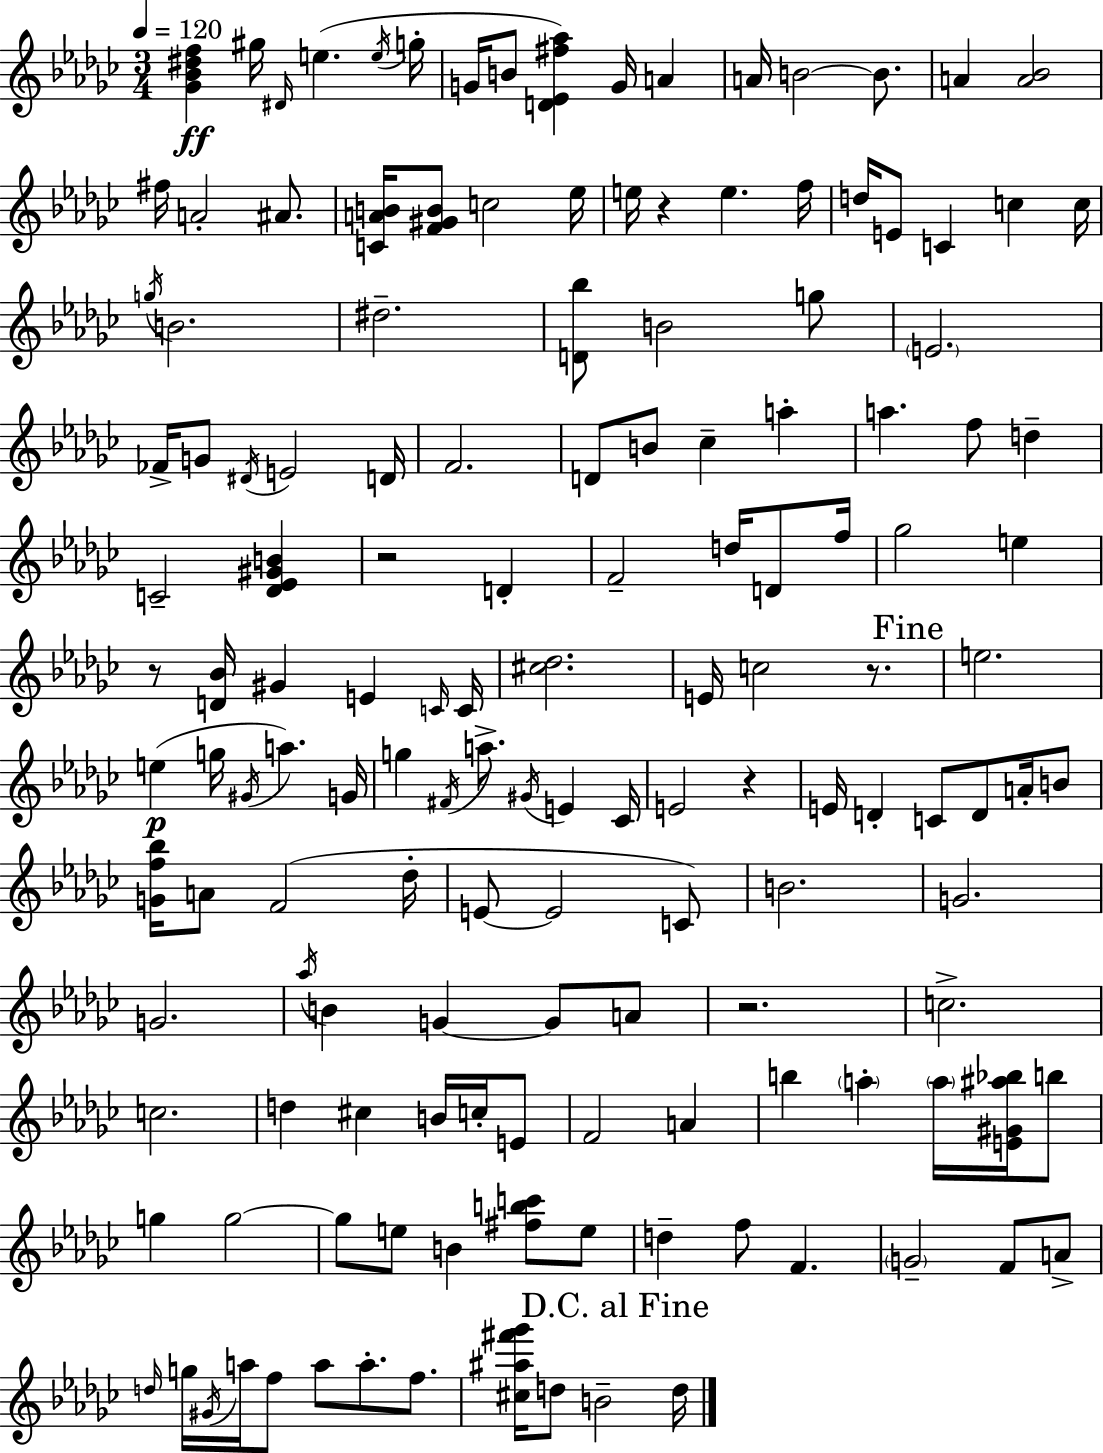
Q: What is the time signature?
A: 3/4